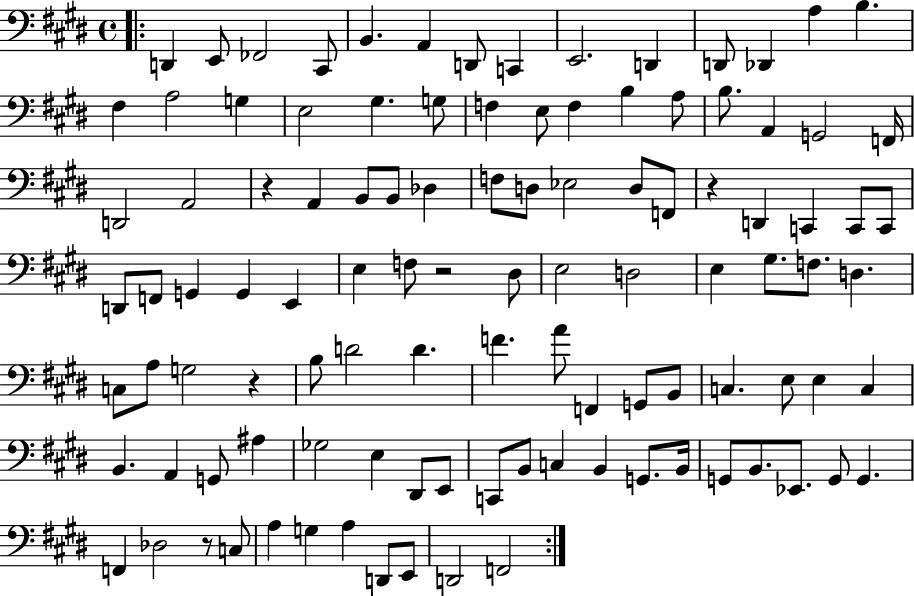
{
  \clef bass
  \time 4/4
  \defaultTimeSignature
  \key e \major
  \repeat volta 2 { \bar ".|:" d,4 e,8 fes,2 cis,8 | b,4. a,4 d,8 c,4 | e,2. d,4 | d,8 des,4 a4 b4. | \break fis4 a2 g4 | e2 gis4. g8 | f4 e8 f4 b4 a8 | b8. a,4 g,2 f,16 | \break d,2 a,2 | r4 a,4 b,8 b,8 des4 | f8 d8 ees2 d8 f,8 | r4 d,4 c,4 c,8 c,8 | \break d,8 f,8 g,4 g,4 e,4 | e4 f8 r2 dis8 | e2 d2 | e4 gis8. f8. d4. | \break c8 a8 g2 r4 | b8 d'2 d'4. | f'4. a'8 f,4 g,8 b,8 | c4. e8 e4 c4 | \break b,4. a,4 g,8 ais4 | ges2 e4 dis,8 e,8 | c,8 b,8 c4 b,4 g,8. b,16 | g,8 b,8. ees,8. g,8 g,4. | \break f,4 des2 r8 c8 | a4 g4 a4 d,8 e,8 | d,2 f,2 | }
}